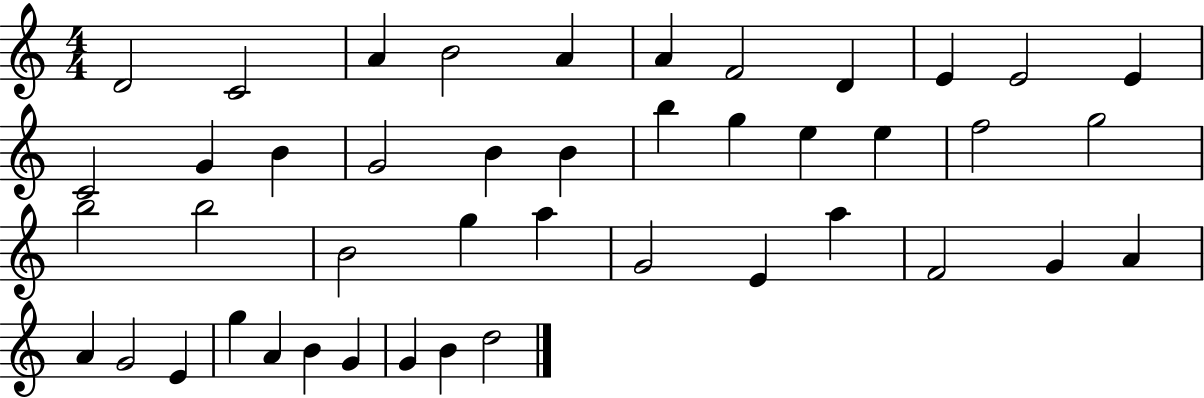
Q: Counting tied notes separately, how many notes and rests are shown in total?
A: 44